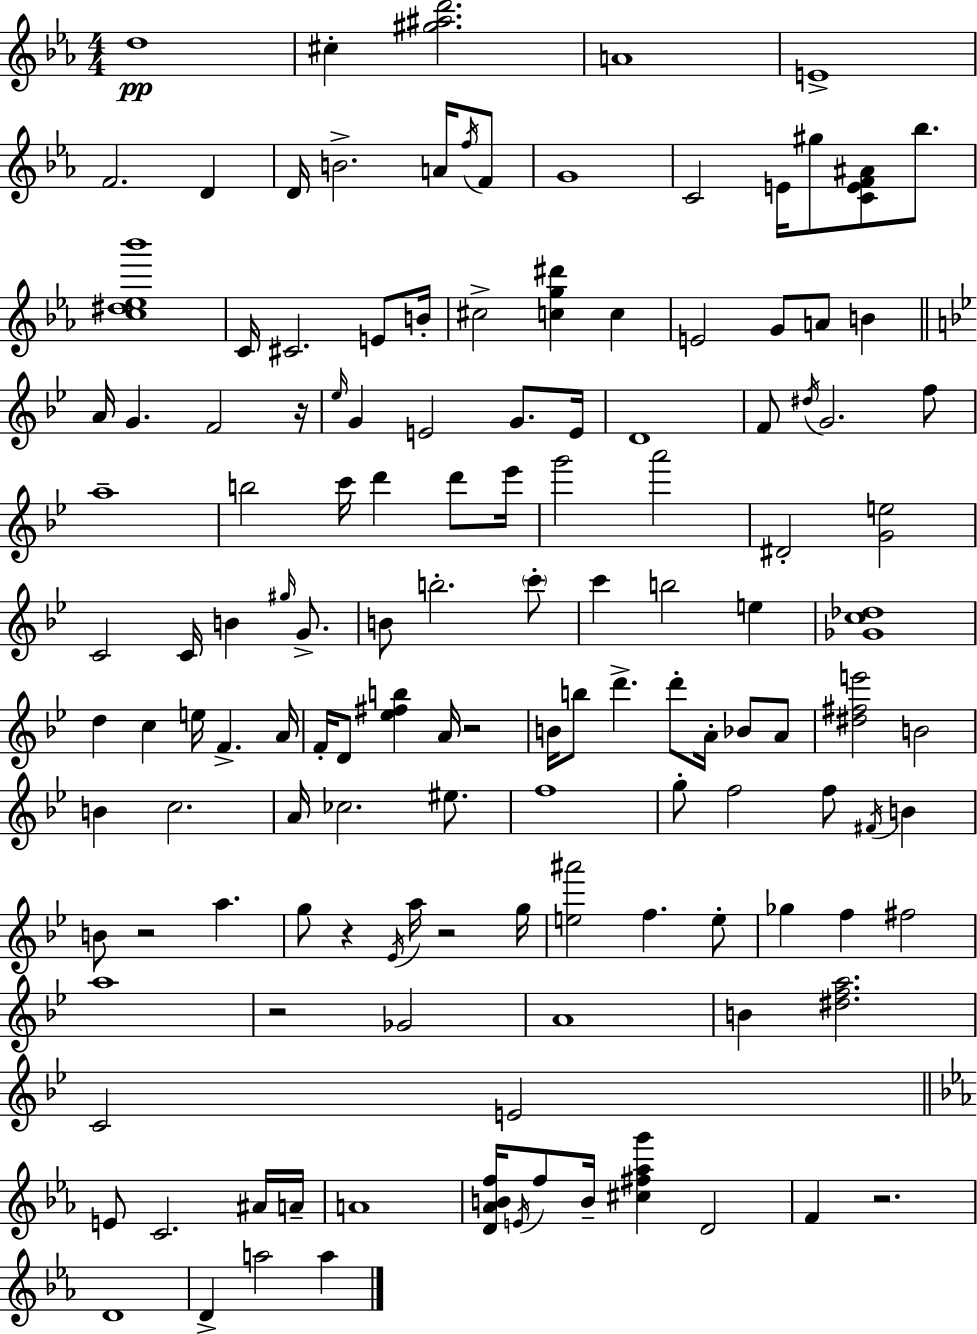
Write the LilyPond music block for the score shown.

{
  \clef treble
  \numericTimeSignature
  \time 4/4
  \key c \minor
  d''1\pp | cis''4-. <gis'' ais'' d'''>2. | a'1 | e'1-> | \break f'2. d'4 | d'16 b'2.-> a'16 \acciaccatura { f''16 } f'8 | g'1 | c'2 e'16 gis''8 <c' e' f' ais'>8 bes''8. | \break <c'' dis'' ees'' bes'''>1 | c'16 cis'2. e'8 b'16-. | cis''2-> <c'' g'' dis'''>4 c''4 | e'2 g'8 a'8 b'4 | \break \bar "||" \break \key g \minor a'16 g'4. f'2 r16 | \grace { ees''16 } g'4 e'2 g'8. e'16 | d'1 | f'8 \acciaccatura { dis''16 } g'2. f''8 | \break a''1-- | b''2 c'''16 d'''4 d'''8 ees'''16 | g'''2 a'''2 | dis'2-. <g' e''>2 | \break c'2 c'16 b'4 \grace { gis''16 } g'8.-> | b'8 b''2.-. \parenthesize c'''8-. | c'''4 b''2 e''4 | <ges' c'' des''>1 | \break d''4 c''4 e''16 f'4.-> a'16 | f'16-. d'8 <ees'' fis'' b''>4 a'16 r2 | b'16 b''8 d'''4.-> d'''8-. a'16-. bes'8 a'8 | <dis'' fis'' e'''>2 b'2 | \break b'4 c''2. | a'16 ces''2. eis''8. | f''1 | g''8-. f''2 f''8 \acciaccatura { fis'16 } b'4 | \break b'8 r2 a''4. | g''8 r4 \acciaccatura { ees'16 } a''16 r2 g''16 | <e'' ais'''>2 f''4. e''8-. | ges''4 f''4 fis''2 | \break a''1 | r2 ges'2 | a'1 | b'4 <dis'' f'' a''>2. | \break c'2 e'2 | \bar "||" \break \key ees \major e'8 c'2. ais'16 a'16-- | a'1 | <d' aes' b' f''>16 \acciaccatura { e'16 } f''8 b'16-- <cis'' fis'' aes'' g'''>4 d'2 | f'4 r2. | \break d'1 | d'4-> a''2 a''4 | \bar "|."
}